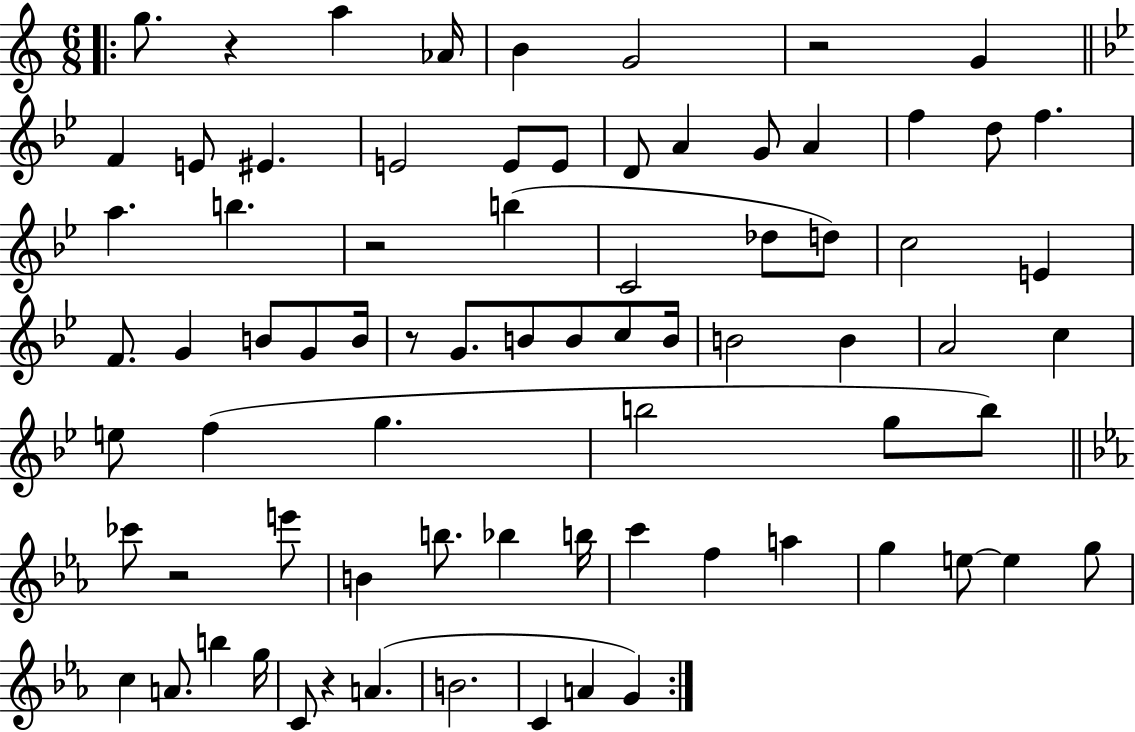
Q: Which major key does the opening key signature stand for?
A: C major